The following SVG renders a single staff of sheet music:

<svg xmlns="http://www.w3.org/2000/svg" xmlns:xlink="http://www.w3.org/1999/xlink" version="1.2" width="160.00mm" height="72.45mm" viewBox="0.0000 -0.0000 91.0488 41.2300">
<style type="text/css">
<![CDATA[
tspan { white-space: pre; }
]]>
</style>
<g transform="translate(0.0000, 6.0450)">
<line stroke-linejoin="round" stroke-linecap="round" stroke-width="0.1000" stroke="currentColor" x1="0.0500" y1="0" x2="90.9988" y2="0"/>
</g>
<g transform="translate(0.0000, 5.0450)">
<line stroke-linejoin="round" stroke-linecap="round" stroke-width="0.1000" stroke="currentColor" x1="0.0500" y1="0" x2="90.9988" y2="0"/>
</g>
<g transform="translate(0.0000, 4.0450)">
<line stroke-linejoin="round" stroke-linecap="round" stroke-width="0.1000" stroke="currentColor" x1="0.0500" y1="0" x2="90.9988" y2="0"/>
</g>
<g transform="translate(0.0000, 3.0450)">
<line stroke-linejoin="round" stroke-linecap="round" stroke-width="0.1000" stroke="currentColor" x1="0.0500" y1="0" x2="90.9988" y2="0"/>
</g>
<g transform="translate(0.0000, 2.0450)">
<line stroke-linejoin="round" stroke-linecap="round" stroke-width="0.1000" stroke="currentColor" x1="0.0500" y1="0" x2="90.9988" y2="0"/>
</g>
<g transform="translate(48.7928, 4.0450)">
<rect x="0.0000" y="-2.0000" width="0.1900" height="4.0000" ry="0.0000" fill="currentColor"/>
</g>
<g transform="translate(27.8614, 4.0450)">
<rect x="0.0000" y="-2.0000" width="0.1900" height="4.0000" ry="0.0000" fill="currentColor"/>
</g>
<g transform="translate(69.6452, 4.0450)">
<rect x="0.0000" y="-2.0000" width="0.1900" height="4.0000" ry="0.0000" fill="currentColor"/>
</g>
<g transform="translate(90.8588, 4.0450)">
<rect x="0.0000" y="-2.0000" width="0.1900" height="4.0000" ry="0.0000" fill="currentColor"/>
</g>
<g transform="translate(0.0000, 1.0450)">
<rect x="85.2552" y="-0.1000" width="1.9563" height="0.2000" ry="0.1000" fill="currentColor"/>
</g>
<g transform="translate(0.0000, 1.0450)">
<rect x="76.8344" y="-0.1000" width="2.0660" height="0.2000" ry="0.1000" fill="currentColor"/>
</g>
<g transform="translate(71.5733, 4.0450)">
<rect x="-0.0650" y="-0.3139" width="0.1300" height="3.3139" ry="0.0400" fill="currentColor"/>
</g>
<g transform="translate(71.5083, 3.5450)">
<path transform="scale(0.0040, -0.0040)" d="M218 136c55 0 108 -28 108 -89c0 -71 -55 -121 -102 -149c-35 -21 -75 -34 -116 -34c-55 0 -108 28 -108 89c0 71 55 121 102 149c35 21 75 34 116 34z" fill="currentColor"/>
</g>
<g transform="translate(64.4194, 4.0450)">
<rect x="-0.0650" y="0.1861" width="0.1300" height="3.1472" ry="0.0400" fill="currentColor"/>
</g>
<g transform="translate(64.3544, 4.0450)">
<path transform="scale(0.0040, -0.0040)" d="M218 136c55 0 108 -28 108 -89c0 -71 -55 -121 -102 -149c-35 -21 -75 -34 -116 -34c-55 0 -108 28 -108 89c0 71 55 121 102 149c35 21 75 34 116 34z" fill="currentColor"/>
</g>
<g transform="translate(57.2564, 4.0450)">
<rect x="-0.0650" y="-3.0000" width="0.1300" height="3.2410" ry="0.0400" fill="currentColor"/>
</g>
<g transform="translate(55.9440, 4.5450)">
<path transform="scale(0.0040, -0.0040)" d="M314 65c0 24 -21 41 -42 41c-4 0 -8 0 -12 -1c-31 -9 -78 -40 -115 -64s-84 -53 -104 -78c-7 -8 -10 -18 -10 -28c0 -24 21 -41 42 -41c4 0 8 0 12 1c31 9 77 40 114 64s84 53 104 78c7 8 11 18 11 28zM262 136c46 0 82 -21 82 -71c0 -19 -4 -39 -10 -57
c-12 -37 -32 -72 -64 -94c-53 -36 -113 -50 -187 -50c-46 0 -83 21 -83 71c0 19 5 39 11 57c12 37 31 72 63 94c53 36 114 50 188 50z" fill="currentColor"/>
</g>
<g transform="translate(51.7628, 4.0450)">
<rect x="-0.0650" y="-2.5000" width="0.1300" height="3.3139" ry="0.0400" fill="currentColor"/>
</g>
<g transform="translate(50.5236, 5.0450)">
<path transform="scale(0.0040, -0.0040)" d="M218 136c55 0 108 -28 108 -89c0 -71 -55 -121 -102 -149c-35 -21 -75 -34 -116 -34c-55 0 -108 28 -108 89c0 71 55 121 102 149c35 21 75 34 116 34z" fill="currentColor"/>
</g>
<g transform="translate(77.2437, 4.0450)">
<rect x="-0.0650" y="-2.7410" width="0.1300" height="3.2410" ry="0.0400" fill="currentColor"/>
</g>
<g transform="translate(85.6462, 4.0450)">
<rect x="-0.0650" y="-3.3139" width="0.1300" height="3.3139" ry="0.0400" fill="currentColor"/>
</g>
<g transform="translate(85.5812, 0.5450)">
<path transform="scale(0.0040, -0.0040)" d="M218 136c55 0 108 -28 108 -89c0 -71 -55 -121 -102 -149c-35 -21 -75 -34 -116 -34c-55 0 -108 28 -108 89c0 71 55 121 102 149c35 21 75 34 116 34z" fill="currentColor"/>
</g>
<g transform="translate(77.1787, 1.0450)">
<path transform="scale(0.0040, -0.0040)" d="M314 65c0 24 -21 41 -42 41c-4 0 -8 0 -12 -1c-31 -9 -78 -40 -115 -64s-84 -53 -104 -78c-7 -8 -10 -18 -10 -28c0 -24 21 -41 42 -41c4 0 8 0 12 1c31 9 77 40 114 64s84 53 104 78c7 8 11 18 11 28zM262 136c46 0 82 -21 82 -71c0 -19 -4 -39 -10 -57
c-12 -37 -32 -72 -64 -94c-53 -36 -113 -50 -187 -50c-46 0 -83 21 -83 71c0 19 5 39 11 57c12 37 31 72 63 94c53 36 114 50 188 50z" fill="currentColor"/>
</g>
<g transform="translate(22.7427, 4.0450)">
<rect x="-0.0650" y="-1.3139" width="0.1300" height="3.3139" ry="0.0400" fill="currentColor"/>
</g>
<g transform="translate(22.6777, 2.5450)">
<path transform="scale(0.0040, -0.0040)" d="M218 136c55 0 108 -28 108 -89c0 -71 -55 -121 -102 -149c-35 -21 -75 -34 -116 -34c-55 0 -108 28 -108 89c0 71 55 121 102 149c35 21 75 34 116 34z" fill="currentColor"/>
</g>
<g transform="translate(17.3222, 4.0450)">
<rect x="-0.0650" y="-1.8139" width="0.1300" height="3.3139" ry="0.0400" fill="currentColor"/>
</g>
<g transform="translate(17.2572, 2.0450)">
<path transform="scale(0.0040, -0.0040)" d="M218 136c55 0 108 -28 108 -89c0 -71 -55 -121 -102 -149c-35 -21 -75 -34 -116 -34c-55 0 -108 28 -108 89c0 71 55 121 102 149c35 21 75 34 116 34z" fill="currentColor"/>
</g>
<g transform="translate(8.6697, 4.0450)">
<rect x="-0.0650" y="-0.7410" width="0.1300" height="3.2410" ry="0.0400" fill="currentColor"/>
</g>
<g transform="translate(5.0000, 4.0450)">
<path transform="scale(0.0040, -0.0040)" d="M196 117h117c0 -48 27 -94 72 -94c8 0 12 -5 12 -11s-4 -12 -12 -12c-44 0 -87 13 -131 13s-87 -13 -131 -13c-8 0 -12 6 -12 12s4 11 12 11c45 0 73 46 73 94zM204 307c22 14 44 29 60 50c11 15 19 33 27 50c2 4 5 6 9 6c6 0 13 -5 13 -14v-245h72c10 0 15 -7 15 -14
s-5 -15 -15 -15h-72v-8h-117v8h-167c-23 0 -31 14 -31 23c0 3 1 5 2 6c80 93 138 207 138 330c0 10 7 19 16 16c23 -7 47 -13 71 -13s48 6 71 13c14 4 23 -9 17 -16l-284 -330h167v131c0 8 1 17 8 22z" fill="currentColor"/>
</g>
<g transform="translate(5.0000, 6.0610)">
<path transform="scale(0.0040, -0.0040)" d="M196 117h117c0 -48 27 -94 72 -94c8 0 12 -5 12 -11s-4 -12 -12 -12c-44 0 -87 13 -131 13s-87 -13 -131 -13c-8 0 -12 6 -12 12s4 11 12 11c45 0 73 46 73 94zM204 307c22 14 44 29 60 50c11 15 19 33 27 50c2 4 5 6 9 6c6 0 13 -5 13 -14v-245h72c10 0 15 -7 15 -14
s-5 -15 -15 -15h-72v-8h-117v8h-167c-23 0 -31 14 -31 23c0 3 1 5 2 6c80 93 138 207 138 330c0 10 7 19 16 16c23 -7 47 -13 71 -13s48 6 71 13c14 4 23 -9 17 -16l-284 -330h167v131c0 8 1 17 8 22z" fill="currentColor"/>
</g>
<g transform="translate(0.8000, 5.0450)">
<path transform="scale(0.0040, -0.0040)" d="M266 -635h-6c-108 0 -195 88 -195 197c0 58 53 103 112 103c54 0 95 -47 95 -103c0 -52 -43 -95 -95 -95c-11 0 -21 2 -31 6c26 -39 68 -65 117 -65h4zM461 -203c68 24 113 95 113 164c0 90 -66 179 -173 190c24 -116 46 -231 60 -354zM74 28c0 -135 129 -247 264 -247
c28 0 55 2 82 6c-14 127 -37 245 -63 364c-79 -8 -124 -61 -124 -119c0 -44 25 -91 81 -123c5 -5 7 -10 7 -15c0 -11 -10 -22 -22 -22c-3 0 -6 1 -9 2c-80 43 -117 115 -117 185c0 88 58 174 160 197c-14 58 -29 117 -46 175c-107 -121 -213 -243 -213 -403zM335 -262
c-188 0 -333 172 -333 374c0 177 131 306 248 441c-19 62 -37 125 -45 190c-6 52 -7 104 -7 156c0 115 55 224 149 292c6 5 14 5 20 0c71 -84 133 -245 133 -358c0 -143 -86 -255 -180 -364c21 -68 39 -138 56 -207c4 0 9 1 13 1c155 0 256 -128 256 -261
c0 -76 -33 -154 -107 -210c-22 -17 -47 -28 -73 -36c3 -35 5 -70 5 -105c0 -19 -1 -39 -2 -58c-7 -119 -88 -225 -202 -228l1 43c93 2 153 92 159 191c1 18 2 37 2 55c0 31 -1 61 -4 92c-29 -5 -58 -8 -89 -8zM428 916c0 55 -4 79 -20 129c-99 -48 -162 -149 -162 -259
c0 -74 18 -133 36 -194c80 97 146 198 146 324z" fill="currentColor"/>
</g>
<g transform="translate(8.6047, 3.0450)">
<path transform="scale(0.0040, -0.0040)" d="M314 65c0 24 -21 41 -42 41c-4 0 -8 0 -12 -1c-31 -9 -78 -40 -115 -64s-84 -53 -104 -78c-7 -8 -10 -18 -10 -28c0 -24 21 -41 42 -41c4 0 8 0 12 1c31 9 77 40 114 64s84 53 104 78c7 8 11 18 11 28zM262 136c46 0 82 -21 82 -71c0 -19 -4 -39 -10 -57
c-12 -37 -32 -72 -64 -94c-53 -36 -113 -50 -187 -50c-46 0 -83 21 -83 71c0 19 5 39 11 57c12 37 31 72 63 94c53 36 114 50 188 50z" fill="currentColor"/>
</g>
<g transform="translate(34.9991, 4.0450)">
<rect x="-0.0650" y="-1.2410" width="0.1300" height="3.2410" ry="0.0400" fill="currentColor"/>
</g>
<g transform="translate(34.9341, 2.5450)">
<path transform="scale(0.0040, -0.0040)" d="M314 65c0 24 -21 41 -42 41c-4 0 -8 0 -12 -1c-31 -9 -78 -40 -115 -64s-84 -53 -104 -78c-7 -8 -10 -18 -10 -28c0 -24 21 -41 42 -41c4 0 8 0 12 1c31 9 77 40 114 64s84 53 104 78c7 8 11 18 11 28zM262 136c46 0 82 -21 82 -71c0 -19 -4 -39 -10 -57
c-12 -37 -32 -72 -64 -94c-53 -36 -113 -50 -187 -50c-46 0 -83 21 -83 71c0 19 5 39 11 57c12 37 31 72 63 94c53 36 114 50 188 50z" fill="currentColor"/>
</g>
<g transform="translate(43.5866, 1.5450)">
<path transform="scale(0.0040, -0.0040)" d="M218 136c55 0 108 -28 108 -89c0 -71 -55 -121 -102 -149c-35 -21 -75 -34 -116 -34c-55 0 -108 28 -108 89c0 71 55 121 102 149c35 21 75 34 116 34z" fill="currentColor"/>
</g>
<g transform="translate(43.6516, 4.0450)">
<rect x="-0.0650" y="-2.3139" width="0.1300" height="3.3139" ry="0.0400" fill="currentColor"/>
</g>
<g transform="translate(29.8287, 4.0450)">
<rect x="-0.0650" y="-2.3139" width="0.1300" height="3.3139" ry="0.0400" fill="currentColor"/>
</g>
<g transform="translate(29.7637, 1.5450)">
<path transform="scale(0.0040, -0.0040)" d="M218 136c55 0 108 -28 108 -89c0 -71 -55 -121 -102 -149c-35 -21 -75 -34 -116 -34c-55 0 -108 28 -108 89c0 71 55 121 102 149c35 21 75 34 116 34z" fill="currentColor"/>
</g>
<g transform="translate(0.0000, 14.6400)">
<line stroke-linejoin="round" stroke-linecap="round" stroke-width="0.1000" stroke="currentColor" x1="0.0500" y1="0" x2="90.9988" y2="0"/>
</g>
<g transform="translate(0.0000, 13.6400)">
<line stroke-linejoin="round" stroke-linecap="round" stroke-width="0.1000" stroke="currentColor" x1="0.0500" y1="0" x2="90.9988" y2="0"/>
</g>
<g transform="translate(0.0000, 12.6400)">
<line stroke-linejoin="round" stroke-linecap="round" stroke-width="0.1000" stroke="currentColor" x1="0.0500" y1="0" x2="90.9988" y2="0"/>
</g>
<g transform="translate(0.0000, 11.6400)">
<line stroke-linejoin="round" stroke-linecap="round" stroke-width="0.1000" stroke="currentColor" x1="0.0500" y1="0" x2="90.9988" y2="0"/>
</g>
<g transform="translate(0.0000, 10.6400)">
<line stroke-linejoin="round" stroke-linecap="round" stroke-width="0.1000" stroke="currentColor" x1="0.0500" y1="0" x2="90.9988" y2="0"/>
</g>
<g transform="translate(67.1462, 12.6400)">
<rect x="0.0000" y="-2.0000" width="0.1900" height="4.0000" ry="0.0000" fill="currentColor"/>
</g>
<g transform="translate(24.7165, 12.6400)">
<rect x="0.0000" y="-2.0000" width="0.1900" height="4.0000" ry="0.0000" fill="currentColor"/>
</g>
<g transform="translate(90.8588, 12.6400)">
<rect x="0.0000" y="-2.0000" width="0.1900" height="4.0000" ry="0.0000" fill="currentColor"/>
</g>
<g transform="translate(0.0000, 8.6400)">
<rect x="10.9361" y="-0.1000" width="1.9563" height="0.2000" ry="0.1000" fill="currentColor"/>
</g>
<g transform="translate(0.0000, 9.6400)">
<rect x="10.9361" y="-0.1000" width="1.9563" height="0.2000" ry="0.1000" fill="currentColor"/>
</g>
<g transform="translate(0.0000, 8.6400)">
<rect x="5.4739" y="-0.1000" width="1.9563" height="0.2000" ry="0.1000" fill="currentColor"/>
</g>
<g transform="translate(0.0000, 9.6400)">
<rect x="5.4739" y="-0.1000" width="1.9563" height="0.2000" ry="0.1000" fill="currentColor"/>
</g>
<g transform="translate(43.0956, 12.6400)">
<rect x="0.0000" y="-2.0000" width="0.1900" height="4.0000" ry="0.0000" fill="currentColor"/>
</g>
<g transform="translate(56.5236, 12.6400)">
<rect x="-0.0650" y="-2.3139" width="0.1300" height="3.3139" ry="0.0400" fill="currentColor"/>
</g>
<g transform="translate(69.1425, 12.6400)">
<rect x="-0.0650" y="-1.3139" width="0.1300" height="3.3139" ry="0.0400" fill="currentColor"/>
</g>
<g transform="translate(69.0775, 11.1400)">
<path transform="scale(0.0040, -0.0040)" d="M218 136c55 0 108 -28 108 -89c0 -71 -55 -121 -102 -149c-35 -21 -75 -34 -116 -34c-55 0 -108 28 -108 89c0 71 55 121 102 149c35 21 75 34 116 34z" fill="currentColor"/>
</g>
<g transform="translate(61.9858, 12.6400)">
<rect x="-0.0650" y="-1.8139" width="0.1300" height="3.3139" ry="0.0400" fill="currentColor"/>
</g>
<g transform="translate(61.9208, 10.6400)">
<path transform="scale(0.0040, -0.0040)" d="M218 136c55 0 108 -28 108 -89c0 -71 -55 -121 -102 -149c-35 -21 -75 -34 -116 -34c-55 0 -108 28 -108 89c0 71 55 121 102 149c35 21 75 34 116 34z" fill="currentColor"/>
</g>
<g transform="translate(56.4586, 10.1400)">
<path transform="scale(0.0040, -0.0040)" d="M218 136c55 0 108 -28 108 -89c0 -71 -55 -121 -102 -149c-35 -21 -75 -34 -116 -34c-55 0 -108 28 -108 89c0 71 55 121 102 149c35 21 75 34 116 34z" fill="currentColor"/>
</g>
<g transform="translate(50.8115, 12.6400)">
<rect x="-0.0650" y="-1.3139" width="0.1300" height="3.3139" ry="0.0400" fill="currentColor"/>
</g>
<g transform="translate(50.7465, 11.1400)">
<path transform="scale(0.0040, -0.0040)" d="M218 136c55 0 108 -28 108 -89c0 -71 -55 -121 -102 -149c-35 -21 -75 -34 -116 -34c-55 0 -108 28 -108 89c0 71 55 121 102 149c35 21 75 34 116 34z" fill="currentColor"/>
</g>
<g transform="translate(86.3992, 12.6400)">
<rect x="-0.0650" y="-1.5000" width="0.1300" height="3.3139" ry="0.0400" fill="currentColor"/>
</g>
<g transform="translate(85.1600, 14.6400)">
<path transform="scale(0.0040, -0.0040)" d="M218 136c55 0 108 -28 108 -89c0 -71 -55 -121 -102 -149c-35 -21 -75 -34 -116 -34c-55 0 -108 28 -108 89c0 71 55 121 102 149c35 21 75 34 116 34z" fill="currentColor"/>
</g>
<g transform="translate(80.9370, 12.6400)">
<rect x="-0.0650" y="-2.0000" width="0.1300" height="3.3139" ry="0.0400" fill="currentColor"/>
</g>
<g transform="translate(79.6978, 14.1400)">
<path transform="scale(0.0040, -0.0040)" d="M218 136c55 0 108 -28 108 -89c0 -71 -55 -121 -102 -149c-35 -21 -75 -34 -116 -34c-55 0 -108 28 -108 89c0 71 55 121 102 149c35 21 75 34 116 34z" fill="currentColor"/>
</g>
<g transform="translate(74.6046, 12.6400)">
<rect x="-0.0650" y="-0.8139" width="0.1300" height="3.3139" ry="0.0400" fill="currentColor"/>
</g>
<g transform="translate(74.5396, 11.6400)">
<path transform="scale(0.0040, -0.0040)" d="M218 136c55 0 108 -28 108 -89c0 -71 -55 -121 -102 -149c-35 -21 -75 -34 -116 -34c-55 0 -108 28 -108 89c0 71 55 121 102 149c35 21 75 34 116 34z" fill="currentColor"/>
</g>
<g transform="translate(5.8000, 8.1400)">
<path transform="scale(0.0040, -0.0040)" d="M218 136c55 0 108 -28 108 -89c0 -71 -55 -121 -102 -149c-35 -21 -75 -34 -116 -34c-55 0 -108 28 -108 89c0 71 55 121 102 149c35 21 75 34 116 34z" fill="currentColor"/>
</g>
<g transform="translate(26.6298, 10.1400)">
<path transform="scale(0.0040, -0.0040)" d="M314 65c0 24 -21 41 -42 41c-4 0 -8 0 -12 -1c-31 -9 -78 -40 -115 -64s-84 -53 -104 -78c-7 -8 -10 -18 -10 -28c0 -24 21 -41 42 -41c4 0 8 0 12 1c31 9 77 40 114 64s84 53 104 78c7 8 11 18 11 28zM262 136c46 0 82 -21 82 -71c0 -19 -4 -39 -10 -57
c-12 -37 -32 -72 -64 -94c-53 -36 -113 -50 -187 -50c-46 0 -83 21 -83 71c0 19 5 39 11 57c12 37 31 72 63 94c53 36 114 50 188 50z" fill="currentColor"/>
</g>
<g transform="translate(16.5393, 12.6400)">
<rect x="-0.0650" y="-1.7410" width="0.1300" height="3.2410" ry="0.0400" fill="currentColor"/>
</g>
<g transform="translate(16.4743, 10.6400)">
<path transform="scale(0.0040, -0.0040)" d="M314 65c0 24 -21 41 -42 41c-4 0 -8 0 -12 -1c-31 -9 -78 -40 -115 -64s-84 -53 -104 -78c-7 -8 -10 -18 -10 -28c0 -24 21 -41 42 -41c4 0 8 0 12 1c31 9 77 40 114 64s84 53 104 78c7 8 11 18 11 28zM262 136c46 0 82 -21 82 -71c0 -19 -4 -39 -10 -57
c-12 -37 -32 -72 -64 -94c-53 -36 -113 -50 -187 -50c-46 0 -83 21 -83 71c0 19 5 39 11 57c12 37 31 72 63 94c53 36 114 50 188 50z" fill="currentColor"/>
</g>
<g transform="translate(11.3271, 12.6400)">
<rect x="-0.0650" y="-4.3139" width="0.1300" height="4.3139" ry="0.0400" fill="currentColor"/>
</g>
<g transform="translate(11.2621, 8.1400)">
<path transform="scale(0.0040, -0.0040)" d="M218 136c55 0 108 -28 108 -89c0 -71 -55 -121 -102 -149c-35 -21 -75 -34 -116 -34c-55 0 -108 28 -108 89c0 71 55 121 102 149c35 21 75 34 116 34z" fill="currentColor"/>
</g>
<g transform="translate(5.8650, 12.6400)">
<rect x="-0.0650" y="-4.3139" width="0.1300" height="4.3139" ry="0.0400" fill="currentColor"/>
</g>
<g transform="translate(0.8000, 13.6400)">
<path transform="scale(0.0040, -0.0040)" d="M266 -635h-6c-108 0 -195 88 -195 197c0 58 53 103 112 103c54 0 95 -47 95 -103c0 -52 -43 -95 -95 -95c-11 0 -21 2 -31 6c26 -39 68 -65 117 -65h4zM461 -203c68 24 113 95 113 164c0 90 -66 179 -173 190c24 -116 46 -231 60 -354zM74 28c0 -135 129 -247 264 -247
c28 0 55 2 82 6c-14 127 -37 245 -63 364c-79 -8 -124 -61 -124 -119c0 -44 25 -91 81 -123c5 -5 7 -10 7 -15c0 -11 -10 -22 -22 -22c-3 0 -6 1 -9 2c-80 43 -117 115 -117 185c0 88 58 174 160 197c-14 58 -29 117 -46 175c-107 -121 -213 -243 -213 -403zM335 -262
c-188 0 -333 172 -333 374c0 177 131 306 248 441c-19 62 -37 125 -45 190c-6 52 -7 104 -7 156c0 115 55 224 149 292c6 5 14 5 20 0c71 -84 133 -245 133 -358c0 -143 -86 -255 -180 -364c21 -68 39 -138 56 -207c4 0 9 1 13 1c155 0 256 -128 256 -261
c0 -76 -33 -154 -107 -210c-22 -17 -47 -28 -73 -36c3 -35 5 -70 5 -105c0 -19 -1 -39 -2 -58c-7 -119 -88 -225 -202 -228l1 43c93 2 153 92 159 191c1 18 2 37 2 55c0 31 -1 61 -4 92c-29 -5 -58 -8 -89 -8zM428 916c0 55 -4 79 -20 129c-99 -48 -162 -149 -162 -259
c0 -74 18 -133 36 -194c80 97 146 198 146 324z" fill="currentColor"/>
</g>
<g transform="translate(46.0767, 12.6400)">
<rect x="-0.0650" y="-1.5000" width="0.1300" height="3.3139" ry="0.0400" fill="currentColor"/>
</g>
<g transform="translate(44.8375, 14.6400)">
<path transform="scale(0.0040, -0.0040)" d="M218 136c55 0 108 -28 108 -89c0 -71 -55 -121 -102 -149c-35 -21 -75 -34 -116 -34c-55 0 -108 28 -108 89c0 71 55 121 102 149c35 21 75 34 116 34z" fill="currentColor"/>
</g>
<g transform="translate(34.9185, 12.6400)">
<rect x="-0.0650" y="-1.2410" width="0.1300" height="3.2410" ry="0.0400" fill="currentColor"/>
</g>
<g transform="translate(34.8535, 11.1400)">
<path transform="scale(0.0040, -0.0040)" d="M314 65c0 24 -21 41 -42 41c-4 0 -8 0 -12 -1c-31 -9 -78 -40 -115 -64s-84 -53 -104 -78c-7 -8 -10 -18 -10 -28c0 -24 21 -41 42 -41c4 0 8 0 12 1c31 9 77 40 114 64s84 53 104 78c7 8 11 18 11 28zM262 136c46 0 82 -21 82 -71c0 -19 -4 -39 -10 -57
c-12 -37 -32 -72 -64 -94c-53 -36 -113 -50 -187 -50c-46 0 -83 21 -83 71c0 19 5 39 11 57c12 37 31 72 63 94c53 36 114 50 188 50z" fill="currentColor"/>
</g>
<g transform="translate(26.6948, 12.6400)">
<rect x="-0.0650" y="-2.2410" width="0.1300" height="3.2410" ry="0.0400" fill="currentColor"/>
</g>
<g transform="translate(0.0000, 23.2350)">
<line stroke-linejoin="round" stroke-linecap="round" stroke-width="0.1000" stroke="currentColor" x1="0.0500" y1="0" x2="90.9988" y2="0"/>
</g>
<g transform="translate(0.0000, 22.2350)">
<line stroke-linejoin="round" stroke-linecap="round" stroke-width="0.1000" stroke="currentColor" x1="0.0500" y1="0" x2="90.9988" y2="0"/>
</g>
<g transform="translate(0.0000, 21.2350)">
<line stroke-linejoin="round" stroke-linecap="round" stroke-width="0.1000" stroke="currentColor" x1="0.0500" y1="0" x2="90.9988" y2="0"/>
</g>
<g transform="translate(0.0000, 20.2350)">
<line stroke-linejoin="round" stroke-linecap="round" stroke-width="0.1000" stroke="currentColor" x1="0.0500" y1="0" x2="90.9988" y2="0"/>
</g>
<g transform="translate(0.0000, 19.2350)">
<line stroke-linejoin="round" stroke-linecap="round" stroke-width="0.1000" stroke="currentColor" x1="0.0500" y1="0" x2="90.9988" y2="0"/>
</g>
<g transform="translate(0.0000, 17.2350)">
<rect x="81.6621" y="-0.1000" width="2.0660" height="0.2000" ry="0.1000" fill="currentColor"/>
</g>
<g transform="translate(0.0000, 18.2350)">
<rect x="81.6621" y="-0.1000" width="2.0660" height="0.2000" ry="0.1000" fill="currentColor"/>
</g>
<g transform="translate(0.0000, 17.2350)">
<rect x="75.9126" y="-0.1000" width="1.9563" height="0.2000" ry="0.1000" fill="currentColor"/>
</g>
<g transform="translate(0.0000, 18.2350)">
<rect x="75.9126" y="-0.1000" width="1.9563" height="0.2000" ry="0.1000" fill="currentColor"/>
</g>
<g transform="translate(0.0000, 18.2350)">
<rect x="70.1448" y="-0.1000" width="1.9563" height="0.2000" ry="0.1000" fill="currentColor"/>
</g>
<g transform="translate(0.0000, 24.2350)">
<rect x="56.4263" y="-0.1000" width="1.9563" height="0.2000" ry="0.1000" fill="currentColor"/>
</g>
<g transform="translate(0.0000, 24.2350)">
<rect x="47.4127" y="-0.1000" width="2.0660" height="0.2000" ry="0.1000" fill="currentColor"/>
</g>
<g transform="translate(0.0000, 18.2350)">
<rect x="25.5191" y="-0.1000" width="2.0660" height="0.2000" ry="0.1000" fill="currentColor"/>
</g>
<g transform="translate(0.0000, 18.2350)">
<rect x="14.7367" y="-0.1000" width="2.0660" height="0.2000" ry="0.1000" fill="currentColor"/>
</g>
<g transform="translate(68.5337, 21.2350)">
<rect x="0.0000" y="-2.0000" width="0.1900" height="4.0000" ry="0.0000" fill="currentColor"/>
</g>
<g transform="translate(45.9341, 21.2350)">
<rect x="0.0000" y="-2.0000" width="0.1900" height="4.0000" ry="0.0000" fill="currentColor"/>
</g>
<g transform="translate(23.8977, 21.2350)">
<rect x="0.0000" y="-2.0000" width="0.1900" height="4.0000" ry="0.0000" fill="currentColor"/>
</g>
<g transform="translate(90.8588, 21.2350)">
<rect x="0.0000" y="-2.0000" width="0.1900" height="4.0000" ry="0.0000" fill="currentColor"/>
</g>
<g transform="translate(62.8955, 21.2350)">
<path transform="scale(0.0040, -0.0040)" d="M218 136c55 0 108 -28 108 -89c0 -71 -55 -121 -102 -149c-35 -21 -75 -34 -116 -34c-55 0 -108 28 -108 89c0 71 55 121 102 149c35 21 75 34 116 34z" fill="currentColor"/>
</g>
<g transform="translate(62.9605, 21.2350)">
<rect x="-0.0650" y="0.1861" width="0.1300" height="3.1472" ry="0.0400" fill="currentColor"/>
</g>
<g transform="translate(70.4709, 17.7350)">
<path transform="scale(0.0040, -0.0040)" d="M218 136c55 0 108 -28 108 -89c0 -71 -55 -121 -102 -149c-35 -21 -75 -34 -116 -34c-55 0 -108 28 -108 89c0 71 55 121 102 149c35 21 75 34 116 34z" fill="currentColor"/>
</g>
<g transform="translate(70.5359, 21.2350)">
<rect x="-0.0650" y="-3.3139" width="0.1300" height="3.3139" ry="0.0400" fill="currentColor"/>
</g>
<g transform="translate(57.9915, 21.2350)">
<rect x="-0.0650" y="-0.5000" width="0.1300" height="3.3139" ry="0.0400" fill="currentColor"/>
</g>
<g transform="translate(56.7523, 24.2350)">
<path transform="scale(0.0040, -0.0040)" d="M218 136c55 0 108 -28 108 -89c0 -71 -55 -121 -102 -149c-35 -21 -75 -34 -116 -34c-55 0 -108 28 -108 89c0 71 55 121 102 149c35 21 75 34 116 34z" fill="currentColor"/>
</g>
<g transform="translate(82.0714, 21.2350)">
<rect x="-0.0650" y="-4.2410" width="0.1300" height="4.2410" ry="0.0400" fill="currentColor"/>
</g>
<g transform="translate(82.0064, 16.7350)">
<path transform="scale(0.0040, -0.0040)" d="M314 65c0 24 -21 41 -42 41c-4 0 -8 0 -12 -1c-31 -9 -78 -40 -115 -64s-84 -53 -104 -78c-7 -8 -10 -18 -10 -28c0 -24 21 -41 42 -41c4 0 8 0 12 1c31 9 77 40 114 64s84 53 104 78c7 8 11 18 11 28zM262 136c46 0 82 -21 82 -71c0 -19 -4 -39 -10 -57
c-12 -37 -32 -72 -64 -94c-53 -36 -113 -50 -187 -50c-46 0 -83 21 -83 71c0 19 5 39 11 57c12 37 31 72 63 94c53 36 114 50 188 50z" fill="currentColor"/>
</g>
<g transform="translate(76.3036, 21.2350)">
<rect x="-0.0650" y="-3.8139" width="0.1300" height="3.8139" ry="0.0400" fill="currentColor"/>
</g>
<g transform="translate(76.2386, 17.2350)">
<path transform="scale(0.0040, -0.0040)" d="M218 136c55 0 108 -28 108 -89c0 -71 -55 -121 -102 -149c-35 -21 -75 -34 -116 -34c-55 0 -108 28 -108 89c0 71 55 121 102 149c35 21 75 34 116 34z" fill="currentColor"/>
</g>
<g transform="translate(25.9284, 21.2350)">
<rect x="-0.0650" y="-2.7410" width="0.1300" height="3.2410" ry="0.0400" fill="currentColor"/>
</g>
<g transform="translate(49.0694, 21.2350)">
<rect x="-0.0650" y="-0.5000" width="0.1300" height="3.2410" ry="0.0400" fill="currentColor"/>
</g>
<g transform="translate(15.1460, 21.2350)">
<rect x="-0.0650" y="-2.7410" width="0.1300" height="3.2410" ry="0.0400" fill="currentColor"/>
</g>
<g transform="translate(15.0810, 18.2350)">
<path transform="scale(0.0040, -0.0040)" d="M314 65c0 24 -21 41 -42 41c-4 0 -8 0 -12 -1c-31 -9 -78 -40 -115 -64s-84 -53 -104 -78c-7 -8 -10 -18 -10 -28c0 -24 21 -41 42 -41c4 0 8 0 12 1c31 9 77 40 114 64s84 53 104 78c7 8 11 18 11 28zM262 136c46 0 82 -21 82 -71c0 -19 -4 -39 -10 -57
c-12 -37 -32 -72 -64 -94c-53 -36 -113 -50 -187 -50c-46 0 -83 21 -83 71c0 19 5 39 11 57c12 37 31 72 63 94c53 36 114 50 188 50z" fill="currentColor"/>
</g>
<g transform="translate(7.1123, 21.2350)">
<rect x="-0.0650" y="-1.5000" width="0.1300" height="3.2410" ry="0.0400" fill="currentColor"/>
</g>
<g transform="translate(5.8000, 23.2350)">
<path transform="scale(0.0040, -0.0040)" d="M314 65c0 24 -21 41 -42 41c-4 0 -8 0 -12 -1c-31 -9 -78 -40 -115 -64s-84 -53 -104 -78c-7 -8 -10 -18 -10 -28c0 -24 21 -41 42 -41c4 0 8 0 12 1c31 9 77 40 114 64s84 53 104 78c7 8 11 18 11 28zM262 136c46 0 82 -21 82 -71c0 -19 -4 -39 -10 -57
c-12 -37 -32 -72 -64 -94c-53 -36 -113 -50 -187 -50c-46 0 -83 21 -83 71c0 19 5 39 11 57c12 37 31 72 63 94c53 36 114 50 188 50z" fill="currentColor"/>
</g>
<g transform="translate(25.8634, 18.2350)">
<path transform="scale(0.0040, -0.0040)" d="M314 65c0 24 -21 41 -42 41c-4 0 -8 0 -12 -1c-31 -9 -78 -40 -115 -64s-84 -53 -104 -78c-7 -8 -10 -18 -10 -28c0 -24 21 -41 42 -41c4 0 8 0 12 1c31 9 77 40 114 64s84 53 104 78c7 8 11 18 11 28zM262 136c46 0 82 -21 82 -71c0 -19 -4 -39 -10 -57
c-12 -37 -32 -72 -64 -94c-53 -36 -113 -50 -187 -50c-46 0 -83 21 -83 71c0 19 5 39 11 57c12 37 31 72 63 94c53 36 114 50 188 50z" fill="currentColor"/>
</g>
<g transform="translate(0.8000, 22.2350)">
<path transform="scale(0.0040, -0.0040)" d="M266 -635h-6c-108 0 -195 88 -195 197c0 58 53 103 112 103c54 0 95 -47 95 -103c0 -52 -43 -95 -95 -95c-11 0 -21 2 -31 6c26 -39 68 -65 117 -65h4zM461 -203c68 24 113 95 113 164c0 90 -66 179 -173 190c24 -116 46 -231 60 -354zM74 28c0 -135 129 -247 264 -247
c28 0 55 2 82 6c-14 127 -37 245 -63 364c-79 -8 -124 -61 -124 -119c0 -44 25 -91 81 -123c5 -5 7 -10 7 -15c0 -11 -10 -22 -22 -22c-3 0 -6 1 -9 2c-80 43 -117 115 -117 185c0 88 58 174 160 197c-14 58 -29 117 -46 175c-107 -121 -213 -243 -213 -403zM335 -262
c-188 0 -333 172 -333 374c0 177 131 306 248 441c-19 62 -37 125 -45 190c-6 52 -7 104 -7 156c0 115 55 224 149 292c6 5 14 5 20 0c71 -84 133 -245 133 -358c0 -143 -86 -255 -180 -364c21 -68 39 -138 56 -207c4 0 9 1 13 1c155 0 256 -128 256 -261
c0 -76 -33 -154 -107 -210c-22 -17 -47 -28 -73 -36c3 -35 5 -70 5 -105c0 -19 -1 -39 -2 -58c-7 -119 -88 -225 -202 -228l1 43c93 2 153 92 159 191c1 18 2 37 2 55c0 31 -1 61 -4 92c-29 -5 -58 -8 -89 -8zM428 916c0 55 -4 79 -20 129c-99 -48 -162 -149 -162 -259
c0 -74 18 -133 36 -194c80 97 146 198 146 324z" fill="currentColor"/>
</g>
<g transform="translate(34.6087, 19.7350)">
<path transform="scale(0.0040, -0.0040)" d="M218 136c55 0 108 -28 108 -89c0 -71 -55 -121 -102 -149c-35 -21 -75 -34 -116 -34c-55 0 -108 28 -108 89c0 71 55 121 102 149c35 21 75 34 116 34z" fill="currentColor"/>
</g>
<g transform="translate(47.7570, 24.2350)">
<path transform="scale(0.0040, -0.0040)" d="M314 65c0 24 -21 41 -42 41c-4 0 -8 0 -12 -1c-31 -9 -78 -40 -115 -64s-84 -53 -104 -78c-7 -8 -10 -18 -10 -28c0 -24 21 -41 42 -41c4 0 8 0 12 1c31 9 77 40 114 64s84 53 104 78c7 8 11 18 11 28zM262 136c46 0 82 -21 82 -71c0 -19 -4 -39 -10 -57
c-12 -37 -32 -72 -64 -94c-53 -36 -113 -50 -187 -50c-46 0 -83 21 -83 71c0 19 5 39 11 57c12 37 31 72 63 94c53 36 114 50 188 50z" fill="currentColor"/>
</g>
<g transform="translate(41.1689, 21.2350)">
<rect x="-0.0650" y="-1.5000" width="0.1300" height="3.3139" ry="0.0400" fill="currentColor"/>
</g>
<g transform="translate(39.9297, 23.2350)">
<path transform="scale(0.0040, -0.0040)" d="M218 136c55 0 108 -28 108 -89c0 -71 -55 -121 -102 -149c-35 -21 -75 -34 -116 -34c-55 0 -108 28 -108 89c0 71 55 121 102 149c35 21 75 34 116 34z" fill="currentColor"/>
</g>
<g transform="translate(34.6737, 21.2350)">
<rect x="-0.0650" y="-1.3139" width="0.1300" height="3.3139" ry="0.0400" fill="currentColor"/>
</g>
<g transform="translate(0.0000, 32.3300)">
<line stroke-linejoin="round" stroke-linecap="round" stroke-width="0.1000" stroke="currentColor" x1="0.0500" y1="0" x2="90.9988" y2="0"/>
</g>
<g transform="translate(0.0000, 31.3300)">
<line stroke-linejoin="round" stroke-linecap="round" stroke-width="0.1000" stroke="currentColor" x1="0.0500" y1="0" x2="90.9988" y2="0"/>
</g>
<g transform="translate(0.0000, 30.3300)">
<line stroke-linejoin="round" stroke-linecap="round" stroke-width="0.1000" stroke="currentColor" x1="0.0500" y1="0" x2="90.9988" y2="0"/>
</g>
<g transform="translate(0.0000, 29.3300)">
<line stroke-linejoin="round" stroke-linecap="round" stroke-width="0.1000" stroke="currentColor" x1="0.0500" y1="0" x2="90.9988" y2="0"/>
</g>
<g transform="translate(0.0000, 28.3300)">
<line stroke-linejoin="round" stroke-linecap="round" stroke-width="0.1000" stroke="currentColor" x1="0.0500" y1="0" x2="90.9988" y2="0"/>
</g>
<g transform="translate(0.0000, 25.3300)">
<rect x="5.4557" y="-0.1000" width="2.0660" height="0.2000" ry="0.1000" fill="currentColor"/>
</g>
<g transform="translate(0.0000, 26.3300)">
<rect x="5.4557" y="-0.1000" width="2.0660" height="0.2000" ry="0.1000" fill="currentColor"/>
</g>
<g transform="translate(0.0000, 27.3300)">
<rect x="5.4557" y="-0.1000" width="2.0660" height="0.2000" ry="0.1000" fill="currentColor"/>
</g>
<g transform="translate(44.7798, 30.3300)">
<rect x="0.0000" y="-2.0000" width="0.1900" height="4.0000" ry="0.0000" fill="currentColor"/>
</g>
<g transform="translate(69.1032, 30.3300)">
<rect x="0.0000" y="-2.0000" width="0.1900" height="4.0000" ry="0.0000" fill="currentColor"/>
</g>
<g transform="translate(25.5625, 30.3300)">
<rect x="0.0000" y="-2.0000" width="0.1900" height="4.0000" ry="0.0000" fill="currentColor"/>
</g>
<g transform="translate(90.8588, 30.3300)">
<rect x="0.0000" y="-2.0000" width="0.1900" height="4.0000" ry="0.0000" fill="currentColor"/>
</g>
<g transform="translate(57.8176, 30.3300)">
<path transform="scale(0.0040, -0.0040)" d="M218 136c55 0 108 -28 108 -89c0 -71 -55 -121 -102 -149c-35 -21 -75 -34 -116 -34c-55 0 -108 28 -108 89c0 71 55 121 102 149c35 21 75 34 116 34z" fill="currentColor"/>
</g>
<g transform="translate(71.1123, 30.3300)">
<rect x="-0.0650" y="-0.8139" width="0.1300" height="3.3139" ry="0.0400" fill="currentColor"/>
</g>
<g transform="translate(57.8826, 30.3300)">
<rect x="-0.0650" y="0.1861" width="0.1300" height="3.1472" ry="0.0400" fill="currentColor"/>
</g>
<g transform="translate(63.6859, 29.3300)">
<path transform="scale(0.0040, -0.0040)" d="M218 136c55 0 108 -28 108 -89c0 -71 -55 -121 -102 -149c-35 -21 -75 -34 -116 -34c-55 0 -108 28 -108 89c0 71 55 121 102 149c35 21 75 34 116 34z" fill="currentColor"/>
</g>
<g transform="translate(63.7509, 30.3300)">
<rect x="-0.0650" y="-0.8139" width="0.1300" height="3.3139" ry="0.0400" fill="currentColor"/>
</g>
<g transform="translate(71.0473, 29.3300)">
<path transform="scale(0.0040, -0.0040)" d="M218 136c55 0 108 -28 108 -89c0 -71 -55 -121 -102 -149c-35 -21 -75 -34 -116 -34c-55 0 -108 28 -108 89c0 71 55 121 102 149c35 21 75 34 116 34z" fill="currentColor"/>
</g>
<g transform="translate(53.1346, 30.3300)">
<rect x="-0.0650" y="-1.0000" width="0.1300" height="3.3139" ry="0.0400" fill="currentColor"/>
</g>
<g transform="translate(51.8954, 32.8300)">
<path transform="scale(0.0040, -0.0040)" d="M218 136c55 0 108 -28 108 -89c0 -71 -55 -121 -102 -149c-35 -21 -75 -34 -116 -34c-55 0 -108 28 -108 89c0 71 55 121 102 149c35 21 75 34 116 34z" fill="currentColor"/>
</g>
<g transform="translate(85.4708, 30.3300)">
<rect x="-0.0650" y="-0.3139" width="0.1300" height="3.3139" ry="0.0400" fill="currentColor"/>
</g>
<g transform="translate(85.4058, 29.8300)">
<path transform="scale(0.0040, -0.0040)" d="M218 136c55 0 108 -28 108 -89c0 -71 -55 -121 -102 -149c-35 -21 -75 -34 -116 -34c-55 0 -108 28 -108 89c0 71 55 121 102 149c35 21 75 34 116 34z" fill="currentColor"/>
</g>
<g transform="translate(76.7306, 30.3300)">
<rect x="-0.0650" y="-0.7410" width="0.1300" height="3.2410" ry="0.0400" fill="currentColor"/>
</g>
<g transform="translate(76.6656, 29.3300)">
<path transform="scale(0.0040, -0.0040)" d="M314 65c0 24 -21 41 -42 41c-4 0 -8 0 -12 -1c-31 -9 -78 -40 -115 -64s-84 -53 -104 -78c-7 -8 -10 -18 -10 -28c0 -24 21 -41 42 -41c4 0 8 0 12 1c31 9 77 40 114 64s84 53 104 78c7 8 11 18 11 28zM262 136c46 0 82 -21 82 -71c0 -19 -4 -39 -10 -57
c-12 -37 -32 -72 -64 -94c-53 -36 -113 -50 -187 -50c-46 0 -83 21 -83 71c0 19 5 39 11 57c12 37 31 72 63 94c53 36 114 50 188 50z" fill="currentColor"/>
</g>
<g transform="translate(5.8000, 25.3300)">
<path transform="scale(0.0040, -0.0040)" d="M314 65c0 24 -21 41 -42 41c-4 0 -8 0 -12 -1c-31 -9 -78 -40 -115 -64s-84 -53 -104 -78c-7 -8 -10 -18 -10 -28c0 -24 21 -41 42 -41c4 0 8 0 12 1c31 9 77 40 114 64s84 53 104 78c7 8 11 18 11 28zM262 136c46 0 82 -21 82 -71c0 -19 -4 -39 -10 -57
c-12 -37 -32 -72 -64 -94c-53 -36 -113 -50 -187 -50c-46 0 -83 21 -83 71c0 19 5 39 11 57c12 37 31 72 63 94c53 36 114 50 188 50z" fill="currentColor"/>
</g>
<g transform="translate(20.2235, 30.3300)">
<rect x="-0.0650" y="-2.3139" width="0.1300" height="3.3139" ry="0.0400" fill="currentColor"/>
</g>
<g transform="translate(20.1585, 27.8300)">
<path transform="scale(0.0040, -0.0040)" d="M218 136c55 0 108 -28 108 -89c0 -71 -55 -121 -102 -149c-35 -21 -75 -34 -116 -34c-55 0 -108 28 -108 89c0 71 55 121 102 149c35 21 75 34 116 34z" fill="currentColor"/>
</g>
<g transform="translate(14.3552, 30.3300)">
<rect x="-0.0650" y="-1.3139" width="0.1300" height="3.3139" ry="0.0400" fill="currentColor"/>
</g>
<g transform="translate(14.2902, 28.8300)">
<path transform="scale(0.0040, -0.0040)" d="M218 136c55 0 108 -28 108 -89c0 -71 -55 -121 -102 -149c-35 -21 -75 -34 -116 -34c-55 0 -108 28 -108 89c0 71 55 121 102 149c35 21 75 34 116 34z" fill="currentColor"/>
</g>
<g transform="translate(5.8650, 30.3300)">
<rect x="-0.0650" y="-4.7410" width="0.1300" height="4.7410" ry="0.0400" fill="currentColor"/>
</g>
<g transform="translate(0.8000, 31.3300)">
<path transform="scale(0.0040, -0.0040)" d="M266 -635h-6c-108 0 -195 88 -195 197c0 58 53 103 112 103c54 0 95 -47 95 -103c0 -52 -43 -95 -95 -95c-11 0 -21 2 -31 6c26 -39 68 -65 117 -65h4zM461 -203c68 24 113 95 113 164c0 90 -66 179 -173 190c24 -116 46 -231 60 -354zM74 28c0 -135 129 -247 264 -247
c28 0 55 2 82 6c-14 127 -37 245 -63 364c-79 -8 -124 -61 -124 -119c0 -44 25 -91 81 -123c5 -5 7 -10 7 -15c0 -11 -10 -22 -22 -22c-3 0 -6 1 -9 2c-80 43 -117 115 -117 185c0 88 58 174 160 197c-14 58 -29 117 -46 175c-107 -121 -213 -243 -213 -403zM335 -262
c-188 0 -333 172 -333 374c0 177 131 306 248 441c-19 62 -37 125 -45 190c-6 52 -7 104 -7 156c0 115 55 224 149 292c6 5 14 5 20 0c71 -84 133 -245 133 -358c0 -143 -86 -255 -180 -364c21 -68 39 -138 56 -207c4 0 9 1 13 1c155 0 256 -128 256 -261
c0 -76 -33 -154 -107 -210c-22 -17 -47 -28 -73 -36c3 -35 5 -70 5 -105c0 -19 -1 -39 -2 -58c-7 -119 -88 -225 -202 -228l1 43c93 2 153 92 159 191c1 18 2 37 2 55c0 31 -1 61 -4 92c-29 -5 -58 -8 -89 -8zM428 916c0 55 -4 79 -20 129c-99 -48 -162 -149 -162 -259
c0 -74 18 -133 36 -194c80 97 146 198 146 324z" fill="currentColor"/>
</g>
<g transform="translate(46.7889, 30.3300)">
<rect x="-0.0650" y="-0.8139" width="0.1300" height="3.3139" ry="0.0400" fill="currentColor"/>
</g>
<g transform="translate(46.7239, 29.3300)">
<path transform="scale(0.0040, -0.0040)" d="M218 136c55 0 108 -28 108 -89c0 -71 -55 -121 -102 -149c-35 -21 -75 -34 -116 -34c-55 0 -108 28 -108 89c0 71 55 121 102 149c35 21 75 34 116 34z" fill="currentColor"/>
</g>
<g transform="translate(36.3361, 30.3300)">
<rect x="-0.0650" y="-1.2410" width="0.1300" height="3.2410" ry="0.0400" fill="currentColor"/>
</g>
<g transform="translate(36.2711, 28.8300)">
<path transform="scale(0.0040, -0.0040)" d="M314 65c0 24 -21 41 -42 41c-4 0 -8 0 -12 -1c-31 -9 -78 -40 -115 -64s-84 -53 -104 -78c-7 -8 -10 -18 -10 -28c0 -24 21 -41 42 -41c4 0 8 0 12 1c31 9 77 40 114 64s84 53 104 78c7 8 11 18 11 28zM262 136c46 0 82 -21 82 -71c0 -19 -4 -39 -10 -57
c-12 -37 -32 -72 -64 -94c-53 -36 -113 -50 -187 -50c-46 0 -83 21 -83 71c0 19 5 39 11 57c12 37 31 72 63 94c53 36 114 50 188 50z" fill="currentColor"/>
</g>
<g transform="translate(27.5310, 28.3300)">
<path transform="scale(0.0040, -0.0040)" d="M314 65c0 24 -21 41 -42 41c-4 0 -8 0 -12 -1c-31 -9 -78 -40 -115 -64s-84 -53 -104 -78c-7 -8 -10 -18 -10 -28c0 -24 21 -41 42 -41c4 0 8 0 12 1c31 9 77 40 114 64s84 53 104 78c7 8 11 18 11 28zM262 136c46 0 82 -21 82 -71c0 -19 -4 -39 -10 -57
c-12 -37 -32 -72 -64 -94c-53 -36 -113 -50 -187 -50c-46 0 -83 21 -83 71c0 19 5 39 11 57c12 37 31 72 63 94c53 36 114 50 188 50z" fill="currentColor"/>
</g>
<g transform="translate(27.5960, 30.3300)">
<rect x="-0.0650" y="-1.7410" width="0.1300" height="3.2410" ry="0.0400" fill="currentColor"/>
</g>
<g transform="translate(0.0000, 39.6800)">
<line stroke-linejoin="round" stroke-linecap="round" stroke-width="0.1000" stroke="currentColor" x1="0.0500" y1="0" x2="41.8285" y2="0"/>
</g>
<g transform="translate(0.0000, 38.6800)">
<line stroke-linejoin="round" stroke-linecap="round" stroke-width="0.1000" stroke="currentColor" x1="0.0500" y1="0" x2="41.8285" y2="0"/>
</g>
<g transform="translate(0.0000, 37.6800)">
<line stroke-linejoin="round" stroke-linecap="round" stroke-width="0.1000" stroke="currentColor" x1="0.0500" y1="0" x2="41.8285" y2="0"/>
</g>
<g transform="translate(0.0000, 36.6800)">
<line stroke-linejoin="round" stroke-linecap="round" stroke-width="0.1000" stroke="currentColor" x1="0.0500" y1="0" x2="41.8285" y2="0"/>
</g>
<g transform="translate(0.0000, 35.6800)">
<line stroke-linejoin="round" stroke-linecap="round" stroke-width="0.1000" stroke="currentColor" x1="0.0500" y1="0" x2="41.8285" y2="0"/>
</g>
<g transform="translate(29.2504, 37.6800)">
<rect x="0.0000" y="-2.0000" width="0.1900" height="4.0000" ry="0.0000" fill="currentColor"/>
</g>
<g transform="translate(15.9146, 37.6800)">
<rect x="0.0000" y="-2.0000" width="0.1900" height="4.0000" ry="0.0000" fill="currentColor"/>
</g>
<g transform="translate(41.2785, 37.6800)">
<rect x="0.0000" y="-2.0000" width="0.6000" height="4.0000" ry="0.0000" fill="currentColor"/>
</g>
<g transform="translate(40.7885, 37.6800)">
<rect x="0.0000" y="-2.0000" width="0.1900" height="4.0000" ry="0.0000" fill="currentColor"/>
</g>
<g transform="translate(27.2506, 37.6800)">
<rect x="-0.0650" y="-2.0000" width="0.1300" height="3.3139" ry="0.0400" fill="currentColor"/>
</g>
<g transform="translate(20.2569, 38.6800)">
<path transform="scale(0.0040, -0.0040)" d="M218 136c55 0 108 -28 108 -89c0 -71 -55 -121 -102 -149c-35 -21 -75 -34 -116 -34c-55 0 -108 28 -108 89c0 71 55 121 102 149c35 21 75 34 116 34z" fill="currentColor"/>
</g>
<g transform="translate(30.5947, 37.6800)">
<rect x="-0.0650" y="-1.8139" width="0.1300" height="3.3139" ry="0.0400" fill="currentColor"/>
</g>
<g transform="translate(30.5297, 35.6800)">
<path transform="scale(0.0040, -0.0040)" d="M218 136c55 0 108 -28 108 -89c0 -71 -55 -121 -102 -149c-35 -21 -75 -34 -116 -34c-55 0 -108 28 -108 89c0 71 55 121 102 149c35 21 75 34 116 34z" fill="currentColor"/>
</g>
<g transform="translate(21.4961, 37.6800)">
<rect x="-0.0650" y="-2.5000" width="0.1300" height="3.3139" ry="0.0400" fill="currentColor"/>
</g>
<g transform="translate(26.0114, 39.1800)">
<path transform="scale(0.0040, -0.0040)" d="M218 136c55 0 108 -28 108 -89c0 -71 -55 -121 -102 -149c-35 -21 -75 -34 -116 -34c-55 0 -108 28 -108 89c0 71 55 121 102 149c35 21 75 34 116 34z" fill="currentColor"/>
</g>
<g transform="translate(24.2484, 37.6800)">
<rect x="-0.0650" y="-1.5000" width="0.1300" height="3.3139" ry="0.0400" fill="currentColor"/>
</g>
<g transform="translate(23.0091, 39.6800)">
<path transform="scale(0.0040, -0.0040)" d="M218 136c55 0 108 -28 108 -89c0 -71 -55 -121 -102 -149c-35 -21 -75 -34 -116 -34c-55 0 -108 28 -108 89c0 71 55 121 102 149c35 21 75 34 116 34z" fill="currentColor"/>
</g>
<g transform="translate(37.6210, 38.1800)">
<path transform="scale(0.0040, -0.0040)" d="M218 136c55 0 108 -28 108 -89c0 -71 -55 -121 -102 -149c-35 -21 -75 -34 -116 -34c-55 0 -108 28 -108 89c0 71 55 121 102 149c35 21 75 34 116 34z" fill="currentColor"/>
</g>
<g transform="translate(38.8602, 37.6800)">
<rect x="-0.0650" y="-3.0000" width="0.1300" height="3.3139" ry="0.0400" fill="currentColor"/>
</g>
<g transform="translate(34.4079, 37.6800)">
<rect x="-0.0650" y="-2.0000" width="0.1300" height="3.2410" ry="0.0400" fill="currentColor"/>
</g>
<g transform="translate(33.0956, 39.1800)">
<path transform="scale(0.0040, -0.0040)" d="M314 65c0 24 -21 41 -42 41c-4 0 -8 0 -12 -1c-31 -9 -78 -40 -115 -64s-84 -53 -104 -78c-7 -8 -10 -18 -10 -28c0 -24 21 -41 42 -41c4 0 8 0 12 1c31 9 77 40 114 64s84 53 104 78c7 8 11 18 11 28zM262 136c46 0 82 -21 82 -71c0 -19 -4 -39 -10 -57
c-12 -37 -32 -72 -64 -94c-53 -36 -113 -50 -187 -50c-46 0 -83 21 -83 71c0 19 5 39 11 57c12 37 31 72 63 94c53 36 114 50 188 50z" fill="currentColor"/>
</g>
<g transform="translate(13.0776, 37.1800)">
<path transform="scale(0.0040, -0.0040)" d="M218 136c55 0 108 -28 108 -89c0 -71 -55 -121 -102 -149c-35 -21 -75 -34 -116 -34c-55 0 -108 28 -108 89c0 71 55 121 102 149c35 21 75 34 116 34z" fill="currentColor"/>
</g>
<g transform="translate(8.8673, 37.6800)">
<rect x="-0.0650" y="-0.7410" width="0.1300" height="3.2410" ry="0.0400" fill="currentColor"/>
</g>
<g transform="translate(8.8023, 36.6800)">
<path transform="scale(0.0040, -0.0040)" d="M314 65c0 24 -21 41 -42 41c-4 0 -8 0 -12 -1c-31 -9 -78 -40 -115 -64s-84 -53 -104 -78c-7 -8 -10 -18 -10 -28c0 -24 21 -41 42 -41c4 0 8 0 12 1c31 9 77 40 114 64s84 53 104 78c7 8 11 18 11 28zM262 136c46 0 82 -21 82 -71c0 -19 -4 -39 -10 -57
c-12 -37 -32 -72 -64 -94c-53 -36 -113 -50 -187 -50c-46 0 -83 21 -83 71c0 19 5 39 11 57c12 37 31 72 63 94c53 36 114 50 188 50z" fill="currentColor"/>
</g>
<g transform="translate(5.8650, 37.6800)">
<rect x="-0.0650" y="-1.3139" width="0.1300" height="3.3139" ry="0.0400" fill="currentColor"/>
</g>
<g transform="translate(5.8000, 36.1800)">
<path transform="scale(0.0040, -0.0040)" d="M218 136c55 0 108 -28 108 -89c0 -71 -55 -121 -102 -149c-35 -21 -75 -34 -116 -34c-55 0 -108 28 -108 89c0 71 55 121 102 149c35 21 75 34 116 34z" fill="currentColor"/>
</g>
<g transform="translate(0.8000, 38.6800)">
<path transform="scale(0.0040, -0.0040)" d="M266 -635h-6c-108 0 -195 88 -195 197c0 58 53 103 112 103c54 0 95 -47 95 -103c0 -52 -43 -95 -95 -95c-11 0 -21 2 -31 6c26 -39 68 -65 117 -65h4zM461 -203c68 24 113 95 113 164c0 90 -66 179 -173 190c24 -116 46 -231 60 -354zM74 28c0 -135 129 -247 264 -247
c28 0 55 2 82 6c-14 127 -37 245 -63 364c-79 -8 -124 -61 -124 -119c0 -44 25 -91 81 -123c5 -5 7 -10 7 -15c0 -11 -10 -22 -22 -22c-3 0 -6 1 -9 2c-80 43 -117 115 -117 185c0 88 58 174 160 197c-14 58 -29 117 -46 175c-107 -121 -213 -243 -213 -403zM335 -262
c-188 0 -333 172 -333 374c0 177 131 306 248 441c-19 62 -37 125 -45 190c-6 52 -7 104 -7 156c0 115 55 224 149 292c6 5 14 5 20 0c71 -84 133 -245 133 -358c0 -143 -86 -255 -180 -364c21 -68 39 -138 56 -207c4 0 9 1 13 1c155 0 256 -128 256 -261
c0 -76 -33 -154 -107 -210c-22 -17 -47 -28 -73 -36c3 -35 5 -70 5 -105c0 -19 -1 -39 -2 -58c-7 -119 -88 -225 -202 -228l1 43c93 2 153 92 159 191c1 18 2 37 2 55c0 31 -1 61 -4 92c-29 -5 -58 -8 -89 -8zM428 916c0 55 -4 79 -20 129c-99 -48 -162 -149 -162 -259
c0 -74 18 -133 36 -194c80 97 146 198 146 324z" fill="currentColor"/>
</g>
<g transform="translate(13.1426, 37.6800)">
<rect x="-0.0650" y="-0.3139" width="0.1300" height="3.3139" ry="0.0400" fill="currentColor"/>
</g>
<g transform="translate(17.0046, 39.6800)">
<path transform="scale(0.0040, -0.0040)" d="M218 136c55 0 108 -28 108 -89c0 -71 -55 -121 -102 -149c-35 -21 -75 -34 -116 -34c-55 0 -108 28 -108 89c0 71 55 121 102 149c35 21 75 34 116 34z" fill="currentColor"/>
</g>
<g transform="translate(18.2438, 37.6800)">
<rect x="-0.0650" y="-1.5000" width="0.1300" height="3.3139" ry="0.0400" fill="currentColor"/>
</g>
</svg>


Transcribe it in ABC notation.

X:1
T:
M:4/4
L:1/8
K:C
d4 f2 e2 | g2 e4 g2 | G2 A4 B2 | c2 a4 b2 |
d'2 d'2 f4 | g4 e4 | E2 e2 g2 f2 | e2 d2 F2 E2 |
E4 a4 | a4 e2 E2 | C4 C2 B2 | b2 c'2 d'4 |
e'4 e2 g2 | f4 e4 | d2 D2 B2 d2 | d2 d4 c2 |
e2 d4 c2 | E2 G2 E2 F2 | f2 F4 A2 |]